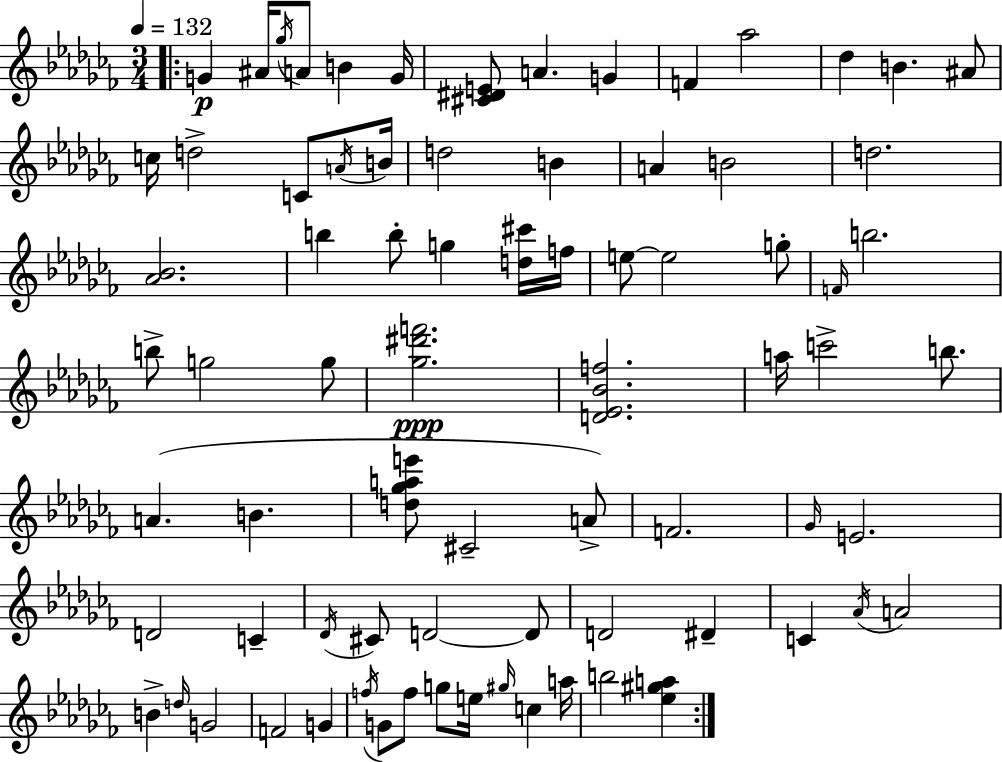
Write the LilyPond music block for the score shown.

{
  \clef treble
  \numericTimeSignature
  \time 3/4
  \key aes \minor
  \tempo 4 = 132
  \repeat volta 2 { \bar ".|:" g'4\p ais'16 \acciaccatura { ges''16 } a'8 b'4 g'16 | <cis' dis' e'>8 a'4. g'4 | f'4 aes''2 | des''4 b'4. ais'8 | \break c''16 d''2-> c'8 \acciaccatura { a'16 } b'16 | d''2 b'4 | a'4 b'2 | d''2. | \break <aes' bes'>2. | b''4 b''8-. g''4 <d'' cis'''>16 f''16 | e''8~ e''2 g''8-. | \grace { f'16 } b''2. | \break b''8-> g''2 g''8 | <ges'' dis''' f'''>2.\ppp | <d' ees' bes' f''>2. | a''16 c'''2-> b''8. | \break a'4.( b'4. | <d'' ges'' a'' e'''>8 cis'2-- a'8->) | f'2. | \grace { ges'16 } e'2. | \break d'2 c'4-- | \acciaccatura { des'16 } cis'8 d'2~ d'8 | d'2 dis'4-- | c'4 \acciaccatura { aes'16 } a'2 | \break b'4-> \grace { d''16 } g'2 | f'2 g'4 | \acciaccatura { f''16 } g'8 f''8 g''8 e''16 \grace { gis''16 } c''4 a''16 | b''2 <ees'' gis'' a''>4 | \break }
}